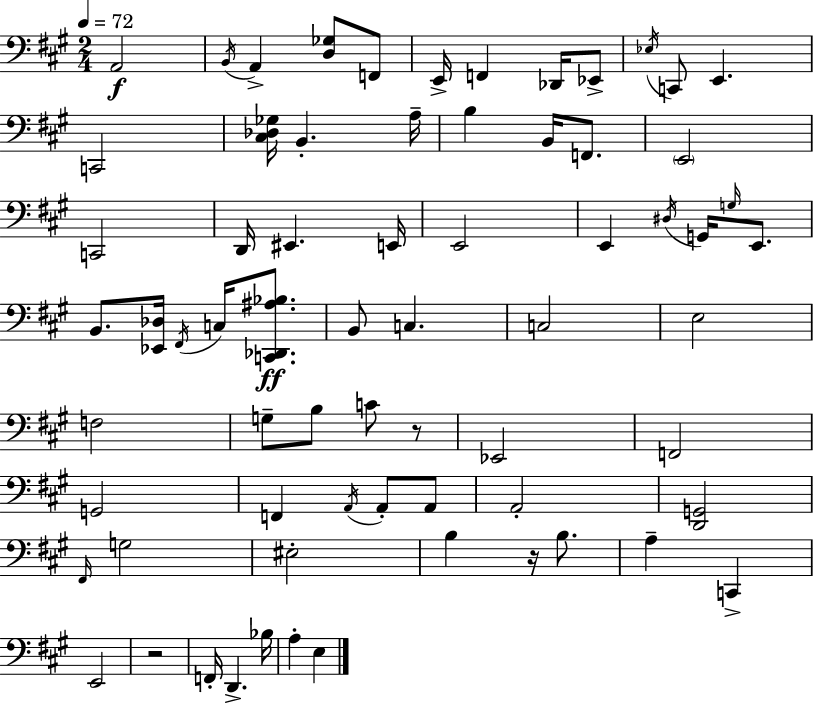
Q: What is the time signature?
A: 2/4